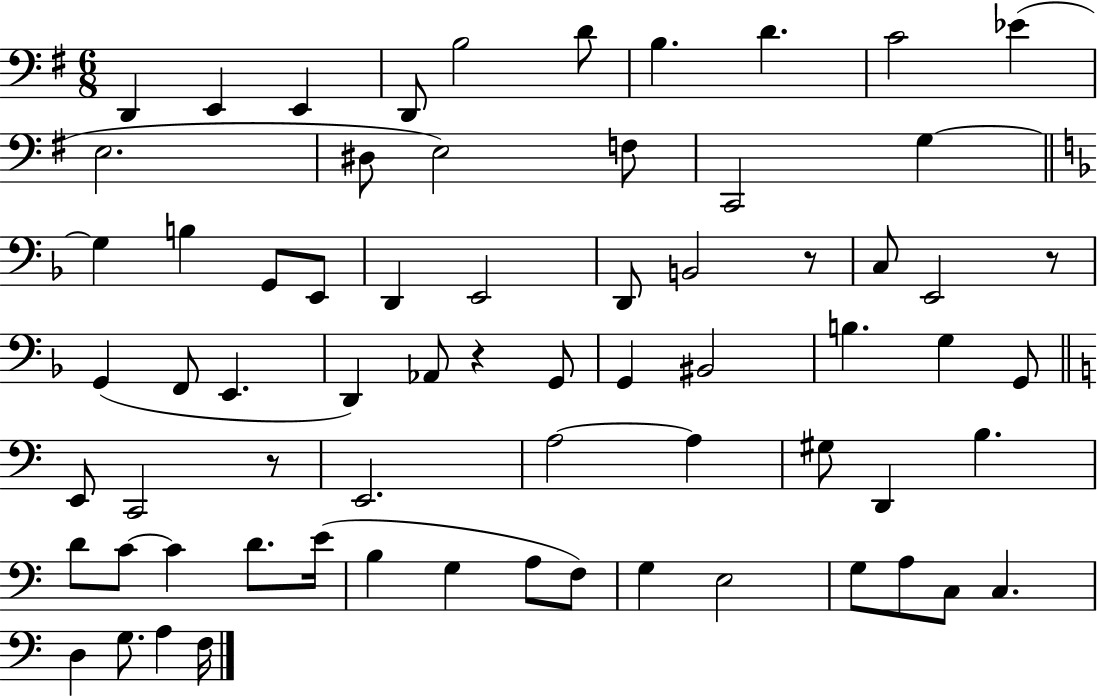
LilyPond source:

{
  \clef bass
  \numericTimeSignature
  \time 6/8
  \key g \major
  d,4 e,4 e,4 | d,8 b2 d'8 | b4. d'4. | c'2 ees'4( | \break e2. | dis8 e2) f8 | c,2 g4~ | \bar "||" \break \key f \major g4 b4 g,8 e,8 | d,4 e,2 | d,8 b,2 r8 | c8 e,2 r8 | \break g,4( f,8 e,4. | d,4) aes,8 r4 g,8 | g,4 bis,2 | b4. g4 g,8 | \break \bar "||" \break \key a \minor e,8 c,2 r8 | e,2. | a2~ a4 | gis8 d,4 b4. | \break d'8 c'8~ c'4 d'8. e'16( | b4 g4 a8 f8) | g4 e2 | g8 a8 c8 c4. | \break d4 g8. a4 f16 | \bar "|."
}